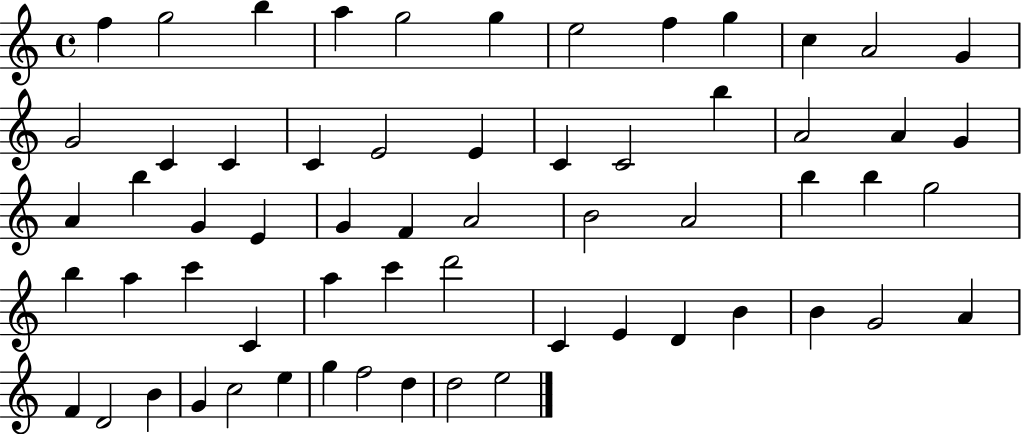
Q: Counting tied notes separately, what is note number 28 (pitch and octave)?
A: E4